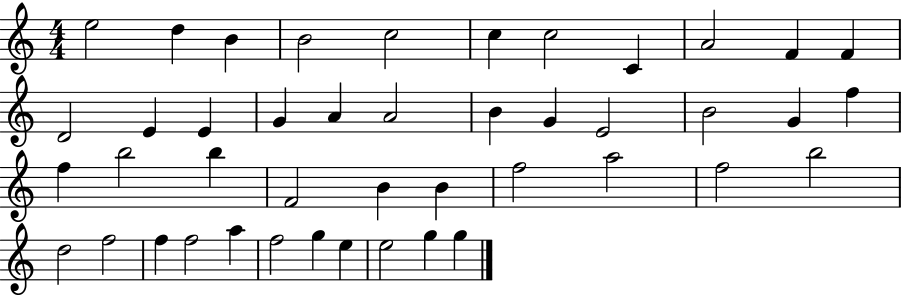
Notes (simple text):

E5/h D5/q B4/q B4/h C5/h C5/q C5/h C4/q A4/h F4/q F4/q D4/h E4/q E4/q G4/q A4/q A4/h B4/q G4/q E4/h B4/h G4/q F5/q F5/q B5/h B5/q F4/h B4/q B4/q F5/h A5/h F5/h B5/h D5/h F5/h F5/q F5/h A5/q F5/h G5/q E5/q E5/h G5/q G5/q